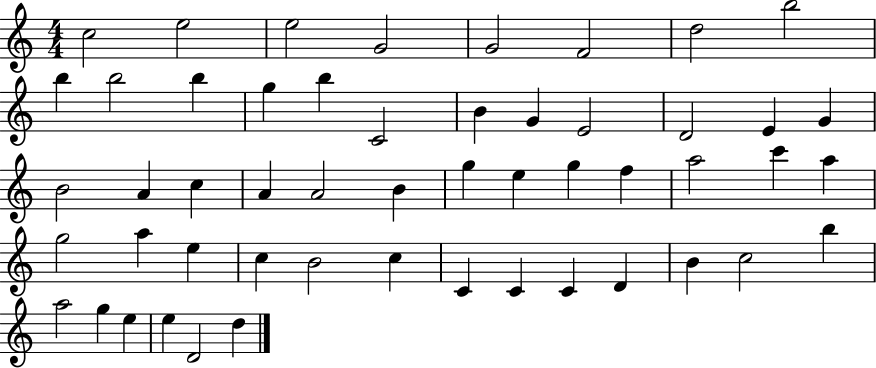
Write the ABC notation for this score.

X:1
T:
M:4/4
L:1/8
K:C
c4 e4 | e4 G4 | G4 F4 | d4 b4 |
b2 b4 b2 | g2 b2 C4 | B2 G2 E4 | D4 E2 G2 |
B4 A2 c2 | A2 A4 B2 | g2 e2 g2 f2 | a4 c'2 a2 |
g4 a2 e2 | c2 B4 c2 | C2 C2 C2 D2 | B2 c4 b2 |
a4 g2 e2 | e2 D4 d2 |]